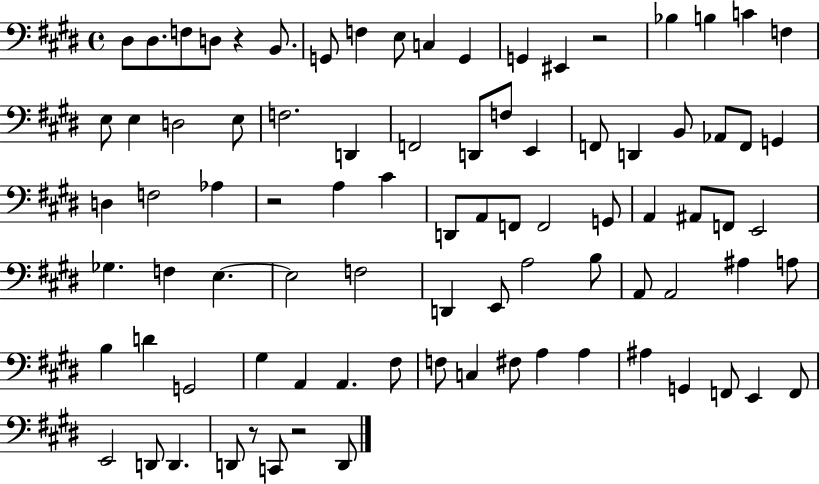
D#3/e D#3/e. F3/e D3/e R/q B2/e. G2/e F3/q E3/e C3/q G2/q G2/q E#2/q R/h Bb3/q B3/q C4/q F3/q E3/e E3/q D3/h E3/e F3/h. D2/q F2/h D2/e F3/e E2/q F2/e D2/q B2/e Ab2/e F2/e G2/q D3/q F3/h Ab3/q R/h A3/q C#4/q D2/e A2/e F2/e F2/h G2/e A2/q A#2/e F2/e E2/h Gb3/q. F3/q E3/q. E3/h F3/h D2/q E2/e A3/h B3/e A2/e A2/h A#3/q A3/e B3/q D4/q G2/h G#3/q A2/q A2/q. F#3/e F3/e C3/q F#3/e A3/q A3/q A#3/q G2/q F2/e E2/q F2/e E2/h D2/e D2/q. D2/e R/e C2/e R/h D2/e